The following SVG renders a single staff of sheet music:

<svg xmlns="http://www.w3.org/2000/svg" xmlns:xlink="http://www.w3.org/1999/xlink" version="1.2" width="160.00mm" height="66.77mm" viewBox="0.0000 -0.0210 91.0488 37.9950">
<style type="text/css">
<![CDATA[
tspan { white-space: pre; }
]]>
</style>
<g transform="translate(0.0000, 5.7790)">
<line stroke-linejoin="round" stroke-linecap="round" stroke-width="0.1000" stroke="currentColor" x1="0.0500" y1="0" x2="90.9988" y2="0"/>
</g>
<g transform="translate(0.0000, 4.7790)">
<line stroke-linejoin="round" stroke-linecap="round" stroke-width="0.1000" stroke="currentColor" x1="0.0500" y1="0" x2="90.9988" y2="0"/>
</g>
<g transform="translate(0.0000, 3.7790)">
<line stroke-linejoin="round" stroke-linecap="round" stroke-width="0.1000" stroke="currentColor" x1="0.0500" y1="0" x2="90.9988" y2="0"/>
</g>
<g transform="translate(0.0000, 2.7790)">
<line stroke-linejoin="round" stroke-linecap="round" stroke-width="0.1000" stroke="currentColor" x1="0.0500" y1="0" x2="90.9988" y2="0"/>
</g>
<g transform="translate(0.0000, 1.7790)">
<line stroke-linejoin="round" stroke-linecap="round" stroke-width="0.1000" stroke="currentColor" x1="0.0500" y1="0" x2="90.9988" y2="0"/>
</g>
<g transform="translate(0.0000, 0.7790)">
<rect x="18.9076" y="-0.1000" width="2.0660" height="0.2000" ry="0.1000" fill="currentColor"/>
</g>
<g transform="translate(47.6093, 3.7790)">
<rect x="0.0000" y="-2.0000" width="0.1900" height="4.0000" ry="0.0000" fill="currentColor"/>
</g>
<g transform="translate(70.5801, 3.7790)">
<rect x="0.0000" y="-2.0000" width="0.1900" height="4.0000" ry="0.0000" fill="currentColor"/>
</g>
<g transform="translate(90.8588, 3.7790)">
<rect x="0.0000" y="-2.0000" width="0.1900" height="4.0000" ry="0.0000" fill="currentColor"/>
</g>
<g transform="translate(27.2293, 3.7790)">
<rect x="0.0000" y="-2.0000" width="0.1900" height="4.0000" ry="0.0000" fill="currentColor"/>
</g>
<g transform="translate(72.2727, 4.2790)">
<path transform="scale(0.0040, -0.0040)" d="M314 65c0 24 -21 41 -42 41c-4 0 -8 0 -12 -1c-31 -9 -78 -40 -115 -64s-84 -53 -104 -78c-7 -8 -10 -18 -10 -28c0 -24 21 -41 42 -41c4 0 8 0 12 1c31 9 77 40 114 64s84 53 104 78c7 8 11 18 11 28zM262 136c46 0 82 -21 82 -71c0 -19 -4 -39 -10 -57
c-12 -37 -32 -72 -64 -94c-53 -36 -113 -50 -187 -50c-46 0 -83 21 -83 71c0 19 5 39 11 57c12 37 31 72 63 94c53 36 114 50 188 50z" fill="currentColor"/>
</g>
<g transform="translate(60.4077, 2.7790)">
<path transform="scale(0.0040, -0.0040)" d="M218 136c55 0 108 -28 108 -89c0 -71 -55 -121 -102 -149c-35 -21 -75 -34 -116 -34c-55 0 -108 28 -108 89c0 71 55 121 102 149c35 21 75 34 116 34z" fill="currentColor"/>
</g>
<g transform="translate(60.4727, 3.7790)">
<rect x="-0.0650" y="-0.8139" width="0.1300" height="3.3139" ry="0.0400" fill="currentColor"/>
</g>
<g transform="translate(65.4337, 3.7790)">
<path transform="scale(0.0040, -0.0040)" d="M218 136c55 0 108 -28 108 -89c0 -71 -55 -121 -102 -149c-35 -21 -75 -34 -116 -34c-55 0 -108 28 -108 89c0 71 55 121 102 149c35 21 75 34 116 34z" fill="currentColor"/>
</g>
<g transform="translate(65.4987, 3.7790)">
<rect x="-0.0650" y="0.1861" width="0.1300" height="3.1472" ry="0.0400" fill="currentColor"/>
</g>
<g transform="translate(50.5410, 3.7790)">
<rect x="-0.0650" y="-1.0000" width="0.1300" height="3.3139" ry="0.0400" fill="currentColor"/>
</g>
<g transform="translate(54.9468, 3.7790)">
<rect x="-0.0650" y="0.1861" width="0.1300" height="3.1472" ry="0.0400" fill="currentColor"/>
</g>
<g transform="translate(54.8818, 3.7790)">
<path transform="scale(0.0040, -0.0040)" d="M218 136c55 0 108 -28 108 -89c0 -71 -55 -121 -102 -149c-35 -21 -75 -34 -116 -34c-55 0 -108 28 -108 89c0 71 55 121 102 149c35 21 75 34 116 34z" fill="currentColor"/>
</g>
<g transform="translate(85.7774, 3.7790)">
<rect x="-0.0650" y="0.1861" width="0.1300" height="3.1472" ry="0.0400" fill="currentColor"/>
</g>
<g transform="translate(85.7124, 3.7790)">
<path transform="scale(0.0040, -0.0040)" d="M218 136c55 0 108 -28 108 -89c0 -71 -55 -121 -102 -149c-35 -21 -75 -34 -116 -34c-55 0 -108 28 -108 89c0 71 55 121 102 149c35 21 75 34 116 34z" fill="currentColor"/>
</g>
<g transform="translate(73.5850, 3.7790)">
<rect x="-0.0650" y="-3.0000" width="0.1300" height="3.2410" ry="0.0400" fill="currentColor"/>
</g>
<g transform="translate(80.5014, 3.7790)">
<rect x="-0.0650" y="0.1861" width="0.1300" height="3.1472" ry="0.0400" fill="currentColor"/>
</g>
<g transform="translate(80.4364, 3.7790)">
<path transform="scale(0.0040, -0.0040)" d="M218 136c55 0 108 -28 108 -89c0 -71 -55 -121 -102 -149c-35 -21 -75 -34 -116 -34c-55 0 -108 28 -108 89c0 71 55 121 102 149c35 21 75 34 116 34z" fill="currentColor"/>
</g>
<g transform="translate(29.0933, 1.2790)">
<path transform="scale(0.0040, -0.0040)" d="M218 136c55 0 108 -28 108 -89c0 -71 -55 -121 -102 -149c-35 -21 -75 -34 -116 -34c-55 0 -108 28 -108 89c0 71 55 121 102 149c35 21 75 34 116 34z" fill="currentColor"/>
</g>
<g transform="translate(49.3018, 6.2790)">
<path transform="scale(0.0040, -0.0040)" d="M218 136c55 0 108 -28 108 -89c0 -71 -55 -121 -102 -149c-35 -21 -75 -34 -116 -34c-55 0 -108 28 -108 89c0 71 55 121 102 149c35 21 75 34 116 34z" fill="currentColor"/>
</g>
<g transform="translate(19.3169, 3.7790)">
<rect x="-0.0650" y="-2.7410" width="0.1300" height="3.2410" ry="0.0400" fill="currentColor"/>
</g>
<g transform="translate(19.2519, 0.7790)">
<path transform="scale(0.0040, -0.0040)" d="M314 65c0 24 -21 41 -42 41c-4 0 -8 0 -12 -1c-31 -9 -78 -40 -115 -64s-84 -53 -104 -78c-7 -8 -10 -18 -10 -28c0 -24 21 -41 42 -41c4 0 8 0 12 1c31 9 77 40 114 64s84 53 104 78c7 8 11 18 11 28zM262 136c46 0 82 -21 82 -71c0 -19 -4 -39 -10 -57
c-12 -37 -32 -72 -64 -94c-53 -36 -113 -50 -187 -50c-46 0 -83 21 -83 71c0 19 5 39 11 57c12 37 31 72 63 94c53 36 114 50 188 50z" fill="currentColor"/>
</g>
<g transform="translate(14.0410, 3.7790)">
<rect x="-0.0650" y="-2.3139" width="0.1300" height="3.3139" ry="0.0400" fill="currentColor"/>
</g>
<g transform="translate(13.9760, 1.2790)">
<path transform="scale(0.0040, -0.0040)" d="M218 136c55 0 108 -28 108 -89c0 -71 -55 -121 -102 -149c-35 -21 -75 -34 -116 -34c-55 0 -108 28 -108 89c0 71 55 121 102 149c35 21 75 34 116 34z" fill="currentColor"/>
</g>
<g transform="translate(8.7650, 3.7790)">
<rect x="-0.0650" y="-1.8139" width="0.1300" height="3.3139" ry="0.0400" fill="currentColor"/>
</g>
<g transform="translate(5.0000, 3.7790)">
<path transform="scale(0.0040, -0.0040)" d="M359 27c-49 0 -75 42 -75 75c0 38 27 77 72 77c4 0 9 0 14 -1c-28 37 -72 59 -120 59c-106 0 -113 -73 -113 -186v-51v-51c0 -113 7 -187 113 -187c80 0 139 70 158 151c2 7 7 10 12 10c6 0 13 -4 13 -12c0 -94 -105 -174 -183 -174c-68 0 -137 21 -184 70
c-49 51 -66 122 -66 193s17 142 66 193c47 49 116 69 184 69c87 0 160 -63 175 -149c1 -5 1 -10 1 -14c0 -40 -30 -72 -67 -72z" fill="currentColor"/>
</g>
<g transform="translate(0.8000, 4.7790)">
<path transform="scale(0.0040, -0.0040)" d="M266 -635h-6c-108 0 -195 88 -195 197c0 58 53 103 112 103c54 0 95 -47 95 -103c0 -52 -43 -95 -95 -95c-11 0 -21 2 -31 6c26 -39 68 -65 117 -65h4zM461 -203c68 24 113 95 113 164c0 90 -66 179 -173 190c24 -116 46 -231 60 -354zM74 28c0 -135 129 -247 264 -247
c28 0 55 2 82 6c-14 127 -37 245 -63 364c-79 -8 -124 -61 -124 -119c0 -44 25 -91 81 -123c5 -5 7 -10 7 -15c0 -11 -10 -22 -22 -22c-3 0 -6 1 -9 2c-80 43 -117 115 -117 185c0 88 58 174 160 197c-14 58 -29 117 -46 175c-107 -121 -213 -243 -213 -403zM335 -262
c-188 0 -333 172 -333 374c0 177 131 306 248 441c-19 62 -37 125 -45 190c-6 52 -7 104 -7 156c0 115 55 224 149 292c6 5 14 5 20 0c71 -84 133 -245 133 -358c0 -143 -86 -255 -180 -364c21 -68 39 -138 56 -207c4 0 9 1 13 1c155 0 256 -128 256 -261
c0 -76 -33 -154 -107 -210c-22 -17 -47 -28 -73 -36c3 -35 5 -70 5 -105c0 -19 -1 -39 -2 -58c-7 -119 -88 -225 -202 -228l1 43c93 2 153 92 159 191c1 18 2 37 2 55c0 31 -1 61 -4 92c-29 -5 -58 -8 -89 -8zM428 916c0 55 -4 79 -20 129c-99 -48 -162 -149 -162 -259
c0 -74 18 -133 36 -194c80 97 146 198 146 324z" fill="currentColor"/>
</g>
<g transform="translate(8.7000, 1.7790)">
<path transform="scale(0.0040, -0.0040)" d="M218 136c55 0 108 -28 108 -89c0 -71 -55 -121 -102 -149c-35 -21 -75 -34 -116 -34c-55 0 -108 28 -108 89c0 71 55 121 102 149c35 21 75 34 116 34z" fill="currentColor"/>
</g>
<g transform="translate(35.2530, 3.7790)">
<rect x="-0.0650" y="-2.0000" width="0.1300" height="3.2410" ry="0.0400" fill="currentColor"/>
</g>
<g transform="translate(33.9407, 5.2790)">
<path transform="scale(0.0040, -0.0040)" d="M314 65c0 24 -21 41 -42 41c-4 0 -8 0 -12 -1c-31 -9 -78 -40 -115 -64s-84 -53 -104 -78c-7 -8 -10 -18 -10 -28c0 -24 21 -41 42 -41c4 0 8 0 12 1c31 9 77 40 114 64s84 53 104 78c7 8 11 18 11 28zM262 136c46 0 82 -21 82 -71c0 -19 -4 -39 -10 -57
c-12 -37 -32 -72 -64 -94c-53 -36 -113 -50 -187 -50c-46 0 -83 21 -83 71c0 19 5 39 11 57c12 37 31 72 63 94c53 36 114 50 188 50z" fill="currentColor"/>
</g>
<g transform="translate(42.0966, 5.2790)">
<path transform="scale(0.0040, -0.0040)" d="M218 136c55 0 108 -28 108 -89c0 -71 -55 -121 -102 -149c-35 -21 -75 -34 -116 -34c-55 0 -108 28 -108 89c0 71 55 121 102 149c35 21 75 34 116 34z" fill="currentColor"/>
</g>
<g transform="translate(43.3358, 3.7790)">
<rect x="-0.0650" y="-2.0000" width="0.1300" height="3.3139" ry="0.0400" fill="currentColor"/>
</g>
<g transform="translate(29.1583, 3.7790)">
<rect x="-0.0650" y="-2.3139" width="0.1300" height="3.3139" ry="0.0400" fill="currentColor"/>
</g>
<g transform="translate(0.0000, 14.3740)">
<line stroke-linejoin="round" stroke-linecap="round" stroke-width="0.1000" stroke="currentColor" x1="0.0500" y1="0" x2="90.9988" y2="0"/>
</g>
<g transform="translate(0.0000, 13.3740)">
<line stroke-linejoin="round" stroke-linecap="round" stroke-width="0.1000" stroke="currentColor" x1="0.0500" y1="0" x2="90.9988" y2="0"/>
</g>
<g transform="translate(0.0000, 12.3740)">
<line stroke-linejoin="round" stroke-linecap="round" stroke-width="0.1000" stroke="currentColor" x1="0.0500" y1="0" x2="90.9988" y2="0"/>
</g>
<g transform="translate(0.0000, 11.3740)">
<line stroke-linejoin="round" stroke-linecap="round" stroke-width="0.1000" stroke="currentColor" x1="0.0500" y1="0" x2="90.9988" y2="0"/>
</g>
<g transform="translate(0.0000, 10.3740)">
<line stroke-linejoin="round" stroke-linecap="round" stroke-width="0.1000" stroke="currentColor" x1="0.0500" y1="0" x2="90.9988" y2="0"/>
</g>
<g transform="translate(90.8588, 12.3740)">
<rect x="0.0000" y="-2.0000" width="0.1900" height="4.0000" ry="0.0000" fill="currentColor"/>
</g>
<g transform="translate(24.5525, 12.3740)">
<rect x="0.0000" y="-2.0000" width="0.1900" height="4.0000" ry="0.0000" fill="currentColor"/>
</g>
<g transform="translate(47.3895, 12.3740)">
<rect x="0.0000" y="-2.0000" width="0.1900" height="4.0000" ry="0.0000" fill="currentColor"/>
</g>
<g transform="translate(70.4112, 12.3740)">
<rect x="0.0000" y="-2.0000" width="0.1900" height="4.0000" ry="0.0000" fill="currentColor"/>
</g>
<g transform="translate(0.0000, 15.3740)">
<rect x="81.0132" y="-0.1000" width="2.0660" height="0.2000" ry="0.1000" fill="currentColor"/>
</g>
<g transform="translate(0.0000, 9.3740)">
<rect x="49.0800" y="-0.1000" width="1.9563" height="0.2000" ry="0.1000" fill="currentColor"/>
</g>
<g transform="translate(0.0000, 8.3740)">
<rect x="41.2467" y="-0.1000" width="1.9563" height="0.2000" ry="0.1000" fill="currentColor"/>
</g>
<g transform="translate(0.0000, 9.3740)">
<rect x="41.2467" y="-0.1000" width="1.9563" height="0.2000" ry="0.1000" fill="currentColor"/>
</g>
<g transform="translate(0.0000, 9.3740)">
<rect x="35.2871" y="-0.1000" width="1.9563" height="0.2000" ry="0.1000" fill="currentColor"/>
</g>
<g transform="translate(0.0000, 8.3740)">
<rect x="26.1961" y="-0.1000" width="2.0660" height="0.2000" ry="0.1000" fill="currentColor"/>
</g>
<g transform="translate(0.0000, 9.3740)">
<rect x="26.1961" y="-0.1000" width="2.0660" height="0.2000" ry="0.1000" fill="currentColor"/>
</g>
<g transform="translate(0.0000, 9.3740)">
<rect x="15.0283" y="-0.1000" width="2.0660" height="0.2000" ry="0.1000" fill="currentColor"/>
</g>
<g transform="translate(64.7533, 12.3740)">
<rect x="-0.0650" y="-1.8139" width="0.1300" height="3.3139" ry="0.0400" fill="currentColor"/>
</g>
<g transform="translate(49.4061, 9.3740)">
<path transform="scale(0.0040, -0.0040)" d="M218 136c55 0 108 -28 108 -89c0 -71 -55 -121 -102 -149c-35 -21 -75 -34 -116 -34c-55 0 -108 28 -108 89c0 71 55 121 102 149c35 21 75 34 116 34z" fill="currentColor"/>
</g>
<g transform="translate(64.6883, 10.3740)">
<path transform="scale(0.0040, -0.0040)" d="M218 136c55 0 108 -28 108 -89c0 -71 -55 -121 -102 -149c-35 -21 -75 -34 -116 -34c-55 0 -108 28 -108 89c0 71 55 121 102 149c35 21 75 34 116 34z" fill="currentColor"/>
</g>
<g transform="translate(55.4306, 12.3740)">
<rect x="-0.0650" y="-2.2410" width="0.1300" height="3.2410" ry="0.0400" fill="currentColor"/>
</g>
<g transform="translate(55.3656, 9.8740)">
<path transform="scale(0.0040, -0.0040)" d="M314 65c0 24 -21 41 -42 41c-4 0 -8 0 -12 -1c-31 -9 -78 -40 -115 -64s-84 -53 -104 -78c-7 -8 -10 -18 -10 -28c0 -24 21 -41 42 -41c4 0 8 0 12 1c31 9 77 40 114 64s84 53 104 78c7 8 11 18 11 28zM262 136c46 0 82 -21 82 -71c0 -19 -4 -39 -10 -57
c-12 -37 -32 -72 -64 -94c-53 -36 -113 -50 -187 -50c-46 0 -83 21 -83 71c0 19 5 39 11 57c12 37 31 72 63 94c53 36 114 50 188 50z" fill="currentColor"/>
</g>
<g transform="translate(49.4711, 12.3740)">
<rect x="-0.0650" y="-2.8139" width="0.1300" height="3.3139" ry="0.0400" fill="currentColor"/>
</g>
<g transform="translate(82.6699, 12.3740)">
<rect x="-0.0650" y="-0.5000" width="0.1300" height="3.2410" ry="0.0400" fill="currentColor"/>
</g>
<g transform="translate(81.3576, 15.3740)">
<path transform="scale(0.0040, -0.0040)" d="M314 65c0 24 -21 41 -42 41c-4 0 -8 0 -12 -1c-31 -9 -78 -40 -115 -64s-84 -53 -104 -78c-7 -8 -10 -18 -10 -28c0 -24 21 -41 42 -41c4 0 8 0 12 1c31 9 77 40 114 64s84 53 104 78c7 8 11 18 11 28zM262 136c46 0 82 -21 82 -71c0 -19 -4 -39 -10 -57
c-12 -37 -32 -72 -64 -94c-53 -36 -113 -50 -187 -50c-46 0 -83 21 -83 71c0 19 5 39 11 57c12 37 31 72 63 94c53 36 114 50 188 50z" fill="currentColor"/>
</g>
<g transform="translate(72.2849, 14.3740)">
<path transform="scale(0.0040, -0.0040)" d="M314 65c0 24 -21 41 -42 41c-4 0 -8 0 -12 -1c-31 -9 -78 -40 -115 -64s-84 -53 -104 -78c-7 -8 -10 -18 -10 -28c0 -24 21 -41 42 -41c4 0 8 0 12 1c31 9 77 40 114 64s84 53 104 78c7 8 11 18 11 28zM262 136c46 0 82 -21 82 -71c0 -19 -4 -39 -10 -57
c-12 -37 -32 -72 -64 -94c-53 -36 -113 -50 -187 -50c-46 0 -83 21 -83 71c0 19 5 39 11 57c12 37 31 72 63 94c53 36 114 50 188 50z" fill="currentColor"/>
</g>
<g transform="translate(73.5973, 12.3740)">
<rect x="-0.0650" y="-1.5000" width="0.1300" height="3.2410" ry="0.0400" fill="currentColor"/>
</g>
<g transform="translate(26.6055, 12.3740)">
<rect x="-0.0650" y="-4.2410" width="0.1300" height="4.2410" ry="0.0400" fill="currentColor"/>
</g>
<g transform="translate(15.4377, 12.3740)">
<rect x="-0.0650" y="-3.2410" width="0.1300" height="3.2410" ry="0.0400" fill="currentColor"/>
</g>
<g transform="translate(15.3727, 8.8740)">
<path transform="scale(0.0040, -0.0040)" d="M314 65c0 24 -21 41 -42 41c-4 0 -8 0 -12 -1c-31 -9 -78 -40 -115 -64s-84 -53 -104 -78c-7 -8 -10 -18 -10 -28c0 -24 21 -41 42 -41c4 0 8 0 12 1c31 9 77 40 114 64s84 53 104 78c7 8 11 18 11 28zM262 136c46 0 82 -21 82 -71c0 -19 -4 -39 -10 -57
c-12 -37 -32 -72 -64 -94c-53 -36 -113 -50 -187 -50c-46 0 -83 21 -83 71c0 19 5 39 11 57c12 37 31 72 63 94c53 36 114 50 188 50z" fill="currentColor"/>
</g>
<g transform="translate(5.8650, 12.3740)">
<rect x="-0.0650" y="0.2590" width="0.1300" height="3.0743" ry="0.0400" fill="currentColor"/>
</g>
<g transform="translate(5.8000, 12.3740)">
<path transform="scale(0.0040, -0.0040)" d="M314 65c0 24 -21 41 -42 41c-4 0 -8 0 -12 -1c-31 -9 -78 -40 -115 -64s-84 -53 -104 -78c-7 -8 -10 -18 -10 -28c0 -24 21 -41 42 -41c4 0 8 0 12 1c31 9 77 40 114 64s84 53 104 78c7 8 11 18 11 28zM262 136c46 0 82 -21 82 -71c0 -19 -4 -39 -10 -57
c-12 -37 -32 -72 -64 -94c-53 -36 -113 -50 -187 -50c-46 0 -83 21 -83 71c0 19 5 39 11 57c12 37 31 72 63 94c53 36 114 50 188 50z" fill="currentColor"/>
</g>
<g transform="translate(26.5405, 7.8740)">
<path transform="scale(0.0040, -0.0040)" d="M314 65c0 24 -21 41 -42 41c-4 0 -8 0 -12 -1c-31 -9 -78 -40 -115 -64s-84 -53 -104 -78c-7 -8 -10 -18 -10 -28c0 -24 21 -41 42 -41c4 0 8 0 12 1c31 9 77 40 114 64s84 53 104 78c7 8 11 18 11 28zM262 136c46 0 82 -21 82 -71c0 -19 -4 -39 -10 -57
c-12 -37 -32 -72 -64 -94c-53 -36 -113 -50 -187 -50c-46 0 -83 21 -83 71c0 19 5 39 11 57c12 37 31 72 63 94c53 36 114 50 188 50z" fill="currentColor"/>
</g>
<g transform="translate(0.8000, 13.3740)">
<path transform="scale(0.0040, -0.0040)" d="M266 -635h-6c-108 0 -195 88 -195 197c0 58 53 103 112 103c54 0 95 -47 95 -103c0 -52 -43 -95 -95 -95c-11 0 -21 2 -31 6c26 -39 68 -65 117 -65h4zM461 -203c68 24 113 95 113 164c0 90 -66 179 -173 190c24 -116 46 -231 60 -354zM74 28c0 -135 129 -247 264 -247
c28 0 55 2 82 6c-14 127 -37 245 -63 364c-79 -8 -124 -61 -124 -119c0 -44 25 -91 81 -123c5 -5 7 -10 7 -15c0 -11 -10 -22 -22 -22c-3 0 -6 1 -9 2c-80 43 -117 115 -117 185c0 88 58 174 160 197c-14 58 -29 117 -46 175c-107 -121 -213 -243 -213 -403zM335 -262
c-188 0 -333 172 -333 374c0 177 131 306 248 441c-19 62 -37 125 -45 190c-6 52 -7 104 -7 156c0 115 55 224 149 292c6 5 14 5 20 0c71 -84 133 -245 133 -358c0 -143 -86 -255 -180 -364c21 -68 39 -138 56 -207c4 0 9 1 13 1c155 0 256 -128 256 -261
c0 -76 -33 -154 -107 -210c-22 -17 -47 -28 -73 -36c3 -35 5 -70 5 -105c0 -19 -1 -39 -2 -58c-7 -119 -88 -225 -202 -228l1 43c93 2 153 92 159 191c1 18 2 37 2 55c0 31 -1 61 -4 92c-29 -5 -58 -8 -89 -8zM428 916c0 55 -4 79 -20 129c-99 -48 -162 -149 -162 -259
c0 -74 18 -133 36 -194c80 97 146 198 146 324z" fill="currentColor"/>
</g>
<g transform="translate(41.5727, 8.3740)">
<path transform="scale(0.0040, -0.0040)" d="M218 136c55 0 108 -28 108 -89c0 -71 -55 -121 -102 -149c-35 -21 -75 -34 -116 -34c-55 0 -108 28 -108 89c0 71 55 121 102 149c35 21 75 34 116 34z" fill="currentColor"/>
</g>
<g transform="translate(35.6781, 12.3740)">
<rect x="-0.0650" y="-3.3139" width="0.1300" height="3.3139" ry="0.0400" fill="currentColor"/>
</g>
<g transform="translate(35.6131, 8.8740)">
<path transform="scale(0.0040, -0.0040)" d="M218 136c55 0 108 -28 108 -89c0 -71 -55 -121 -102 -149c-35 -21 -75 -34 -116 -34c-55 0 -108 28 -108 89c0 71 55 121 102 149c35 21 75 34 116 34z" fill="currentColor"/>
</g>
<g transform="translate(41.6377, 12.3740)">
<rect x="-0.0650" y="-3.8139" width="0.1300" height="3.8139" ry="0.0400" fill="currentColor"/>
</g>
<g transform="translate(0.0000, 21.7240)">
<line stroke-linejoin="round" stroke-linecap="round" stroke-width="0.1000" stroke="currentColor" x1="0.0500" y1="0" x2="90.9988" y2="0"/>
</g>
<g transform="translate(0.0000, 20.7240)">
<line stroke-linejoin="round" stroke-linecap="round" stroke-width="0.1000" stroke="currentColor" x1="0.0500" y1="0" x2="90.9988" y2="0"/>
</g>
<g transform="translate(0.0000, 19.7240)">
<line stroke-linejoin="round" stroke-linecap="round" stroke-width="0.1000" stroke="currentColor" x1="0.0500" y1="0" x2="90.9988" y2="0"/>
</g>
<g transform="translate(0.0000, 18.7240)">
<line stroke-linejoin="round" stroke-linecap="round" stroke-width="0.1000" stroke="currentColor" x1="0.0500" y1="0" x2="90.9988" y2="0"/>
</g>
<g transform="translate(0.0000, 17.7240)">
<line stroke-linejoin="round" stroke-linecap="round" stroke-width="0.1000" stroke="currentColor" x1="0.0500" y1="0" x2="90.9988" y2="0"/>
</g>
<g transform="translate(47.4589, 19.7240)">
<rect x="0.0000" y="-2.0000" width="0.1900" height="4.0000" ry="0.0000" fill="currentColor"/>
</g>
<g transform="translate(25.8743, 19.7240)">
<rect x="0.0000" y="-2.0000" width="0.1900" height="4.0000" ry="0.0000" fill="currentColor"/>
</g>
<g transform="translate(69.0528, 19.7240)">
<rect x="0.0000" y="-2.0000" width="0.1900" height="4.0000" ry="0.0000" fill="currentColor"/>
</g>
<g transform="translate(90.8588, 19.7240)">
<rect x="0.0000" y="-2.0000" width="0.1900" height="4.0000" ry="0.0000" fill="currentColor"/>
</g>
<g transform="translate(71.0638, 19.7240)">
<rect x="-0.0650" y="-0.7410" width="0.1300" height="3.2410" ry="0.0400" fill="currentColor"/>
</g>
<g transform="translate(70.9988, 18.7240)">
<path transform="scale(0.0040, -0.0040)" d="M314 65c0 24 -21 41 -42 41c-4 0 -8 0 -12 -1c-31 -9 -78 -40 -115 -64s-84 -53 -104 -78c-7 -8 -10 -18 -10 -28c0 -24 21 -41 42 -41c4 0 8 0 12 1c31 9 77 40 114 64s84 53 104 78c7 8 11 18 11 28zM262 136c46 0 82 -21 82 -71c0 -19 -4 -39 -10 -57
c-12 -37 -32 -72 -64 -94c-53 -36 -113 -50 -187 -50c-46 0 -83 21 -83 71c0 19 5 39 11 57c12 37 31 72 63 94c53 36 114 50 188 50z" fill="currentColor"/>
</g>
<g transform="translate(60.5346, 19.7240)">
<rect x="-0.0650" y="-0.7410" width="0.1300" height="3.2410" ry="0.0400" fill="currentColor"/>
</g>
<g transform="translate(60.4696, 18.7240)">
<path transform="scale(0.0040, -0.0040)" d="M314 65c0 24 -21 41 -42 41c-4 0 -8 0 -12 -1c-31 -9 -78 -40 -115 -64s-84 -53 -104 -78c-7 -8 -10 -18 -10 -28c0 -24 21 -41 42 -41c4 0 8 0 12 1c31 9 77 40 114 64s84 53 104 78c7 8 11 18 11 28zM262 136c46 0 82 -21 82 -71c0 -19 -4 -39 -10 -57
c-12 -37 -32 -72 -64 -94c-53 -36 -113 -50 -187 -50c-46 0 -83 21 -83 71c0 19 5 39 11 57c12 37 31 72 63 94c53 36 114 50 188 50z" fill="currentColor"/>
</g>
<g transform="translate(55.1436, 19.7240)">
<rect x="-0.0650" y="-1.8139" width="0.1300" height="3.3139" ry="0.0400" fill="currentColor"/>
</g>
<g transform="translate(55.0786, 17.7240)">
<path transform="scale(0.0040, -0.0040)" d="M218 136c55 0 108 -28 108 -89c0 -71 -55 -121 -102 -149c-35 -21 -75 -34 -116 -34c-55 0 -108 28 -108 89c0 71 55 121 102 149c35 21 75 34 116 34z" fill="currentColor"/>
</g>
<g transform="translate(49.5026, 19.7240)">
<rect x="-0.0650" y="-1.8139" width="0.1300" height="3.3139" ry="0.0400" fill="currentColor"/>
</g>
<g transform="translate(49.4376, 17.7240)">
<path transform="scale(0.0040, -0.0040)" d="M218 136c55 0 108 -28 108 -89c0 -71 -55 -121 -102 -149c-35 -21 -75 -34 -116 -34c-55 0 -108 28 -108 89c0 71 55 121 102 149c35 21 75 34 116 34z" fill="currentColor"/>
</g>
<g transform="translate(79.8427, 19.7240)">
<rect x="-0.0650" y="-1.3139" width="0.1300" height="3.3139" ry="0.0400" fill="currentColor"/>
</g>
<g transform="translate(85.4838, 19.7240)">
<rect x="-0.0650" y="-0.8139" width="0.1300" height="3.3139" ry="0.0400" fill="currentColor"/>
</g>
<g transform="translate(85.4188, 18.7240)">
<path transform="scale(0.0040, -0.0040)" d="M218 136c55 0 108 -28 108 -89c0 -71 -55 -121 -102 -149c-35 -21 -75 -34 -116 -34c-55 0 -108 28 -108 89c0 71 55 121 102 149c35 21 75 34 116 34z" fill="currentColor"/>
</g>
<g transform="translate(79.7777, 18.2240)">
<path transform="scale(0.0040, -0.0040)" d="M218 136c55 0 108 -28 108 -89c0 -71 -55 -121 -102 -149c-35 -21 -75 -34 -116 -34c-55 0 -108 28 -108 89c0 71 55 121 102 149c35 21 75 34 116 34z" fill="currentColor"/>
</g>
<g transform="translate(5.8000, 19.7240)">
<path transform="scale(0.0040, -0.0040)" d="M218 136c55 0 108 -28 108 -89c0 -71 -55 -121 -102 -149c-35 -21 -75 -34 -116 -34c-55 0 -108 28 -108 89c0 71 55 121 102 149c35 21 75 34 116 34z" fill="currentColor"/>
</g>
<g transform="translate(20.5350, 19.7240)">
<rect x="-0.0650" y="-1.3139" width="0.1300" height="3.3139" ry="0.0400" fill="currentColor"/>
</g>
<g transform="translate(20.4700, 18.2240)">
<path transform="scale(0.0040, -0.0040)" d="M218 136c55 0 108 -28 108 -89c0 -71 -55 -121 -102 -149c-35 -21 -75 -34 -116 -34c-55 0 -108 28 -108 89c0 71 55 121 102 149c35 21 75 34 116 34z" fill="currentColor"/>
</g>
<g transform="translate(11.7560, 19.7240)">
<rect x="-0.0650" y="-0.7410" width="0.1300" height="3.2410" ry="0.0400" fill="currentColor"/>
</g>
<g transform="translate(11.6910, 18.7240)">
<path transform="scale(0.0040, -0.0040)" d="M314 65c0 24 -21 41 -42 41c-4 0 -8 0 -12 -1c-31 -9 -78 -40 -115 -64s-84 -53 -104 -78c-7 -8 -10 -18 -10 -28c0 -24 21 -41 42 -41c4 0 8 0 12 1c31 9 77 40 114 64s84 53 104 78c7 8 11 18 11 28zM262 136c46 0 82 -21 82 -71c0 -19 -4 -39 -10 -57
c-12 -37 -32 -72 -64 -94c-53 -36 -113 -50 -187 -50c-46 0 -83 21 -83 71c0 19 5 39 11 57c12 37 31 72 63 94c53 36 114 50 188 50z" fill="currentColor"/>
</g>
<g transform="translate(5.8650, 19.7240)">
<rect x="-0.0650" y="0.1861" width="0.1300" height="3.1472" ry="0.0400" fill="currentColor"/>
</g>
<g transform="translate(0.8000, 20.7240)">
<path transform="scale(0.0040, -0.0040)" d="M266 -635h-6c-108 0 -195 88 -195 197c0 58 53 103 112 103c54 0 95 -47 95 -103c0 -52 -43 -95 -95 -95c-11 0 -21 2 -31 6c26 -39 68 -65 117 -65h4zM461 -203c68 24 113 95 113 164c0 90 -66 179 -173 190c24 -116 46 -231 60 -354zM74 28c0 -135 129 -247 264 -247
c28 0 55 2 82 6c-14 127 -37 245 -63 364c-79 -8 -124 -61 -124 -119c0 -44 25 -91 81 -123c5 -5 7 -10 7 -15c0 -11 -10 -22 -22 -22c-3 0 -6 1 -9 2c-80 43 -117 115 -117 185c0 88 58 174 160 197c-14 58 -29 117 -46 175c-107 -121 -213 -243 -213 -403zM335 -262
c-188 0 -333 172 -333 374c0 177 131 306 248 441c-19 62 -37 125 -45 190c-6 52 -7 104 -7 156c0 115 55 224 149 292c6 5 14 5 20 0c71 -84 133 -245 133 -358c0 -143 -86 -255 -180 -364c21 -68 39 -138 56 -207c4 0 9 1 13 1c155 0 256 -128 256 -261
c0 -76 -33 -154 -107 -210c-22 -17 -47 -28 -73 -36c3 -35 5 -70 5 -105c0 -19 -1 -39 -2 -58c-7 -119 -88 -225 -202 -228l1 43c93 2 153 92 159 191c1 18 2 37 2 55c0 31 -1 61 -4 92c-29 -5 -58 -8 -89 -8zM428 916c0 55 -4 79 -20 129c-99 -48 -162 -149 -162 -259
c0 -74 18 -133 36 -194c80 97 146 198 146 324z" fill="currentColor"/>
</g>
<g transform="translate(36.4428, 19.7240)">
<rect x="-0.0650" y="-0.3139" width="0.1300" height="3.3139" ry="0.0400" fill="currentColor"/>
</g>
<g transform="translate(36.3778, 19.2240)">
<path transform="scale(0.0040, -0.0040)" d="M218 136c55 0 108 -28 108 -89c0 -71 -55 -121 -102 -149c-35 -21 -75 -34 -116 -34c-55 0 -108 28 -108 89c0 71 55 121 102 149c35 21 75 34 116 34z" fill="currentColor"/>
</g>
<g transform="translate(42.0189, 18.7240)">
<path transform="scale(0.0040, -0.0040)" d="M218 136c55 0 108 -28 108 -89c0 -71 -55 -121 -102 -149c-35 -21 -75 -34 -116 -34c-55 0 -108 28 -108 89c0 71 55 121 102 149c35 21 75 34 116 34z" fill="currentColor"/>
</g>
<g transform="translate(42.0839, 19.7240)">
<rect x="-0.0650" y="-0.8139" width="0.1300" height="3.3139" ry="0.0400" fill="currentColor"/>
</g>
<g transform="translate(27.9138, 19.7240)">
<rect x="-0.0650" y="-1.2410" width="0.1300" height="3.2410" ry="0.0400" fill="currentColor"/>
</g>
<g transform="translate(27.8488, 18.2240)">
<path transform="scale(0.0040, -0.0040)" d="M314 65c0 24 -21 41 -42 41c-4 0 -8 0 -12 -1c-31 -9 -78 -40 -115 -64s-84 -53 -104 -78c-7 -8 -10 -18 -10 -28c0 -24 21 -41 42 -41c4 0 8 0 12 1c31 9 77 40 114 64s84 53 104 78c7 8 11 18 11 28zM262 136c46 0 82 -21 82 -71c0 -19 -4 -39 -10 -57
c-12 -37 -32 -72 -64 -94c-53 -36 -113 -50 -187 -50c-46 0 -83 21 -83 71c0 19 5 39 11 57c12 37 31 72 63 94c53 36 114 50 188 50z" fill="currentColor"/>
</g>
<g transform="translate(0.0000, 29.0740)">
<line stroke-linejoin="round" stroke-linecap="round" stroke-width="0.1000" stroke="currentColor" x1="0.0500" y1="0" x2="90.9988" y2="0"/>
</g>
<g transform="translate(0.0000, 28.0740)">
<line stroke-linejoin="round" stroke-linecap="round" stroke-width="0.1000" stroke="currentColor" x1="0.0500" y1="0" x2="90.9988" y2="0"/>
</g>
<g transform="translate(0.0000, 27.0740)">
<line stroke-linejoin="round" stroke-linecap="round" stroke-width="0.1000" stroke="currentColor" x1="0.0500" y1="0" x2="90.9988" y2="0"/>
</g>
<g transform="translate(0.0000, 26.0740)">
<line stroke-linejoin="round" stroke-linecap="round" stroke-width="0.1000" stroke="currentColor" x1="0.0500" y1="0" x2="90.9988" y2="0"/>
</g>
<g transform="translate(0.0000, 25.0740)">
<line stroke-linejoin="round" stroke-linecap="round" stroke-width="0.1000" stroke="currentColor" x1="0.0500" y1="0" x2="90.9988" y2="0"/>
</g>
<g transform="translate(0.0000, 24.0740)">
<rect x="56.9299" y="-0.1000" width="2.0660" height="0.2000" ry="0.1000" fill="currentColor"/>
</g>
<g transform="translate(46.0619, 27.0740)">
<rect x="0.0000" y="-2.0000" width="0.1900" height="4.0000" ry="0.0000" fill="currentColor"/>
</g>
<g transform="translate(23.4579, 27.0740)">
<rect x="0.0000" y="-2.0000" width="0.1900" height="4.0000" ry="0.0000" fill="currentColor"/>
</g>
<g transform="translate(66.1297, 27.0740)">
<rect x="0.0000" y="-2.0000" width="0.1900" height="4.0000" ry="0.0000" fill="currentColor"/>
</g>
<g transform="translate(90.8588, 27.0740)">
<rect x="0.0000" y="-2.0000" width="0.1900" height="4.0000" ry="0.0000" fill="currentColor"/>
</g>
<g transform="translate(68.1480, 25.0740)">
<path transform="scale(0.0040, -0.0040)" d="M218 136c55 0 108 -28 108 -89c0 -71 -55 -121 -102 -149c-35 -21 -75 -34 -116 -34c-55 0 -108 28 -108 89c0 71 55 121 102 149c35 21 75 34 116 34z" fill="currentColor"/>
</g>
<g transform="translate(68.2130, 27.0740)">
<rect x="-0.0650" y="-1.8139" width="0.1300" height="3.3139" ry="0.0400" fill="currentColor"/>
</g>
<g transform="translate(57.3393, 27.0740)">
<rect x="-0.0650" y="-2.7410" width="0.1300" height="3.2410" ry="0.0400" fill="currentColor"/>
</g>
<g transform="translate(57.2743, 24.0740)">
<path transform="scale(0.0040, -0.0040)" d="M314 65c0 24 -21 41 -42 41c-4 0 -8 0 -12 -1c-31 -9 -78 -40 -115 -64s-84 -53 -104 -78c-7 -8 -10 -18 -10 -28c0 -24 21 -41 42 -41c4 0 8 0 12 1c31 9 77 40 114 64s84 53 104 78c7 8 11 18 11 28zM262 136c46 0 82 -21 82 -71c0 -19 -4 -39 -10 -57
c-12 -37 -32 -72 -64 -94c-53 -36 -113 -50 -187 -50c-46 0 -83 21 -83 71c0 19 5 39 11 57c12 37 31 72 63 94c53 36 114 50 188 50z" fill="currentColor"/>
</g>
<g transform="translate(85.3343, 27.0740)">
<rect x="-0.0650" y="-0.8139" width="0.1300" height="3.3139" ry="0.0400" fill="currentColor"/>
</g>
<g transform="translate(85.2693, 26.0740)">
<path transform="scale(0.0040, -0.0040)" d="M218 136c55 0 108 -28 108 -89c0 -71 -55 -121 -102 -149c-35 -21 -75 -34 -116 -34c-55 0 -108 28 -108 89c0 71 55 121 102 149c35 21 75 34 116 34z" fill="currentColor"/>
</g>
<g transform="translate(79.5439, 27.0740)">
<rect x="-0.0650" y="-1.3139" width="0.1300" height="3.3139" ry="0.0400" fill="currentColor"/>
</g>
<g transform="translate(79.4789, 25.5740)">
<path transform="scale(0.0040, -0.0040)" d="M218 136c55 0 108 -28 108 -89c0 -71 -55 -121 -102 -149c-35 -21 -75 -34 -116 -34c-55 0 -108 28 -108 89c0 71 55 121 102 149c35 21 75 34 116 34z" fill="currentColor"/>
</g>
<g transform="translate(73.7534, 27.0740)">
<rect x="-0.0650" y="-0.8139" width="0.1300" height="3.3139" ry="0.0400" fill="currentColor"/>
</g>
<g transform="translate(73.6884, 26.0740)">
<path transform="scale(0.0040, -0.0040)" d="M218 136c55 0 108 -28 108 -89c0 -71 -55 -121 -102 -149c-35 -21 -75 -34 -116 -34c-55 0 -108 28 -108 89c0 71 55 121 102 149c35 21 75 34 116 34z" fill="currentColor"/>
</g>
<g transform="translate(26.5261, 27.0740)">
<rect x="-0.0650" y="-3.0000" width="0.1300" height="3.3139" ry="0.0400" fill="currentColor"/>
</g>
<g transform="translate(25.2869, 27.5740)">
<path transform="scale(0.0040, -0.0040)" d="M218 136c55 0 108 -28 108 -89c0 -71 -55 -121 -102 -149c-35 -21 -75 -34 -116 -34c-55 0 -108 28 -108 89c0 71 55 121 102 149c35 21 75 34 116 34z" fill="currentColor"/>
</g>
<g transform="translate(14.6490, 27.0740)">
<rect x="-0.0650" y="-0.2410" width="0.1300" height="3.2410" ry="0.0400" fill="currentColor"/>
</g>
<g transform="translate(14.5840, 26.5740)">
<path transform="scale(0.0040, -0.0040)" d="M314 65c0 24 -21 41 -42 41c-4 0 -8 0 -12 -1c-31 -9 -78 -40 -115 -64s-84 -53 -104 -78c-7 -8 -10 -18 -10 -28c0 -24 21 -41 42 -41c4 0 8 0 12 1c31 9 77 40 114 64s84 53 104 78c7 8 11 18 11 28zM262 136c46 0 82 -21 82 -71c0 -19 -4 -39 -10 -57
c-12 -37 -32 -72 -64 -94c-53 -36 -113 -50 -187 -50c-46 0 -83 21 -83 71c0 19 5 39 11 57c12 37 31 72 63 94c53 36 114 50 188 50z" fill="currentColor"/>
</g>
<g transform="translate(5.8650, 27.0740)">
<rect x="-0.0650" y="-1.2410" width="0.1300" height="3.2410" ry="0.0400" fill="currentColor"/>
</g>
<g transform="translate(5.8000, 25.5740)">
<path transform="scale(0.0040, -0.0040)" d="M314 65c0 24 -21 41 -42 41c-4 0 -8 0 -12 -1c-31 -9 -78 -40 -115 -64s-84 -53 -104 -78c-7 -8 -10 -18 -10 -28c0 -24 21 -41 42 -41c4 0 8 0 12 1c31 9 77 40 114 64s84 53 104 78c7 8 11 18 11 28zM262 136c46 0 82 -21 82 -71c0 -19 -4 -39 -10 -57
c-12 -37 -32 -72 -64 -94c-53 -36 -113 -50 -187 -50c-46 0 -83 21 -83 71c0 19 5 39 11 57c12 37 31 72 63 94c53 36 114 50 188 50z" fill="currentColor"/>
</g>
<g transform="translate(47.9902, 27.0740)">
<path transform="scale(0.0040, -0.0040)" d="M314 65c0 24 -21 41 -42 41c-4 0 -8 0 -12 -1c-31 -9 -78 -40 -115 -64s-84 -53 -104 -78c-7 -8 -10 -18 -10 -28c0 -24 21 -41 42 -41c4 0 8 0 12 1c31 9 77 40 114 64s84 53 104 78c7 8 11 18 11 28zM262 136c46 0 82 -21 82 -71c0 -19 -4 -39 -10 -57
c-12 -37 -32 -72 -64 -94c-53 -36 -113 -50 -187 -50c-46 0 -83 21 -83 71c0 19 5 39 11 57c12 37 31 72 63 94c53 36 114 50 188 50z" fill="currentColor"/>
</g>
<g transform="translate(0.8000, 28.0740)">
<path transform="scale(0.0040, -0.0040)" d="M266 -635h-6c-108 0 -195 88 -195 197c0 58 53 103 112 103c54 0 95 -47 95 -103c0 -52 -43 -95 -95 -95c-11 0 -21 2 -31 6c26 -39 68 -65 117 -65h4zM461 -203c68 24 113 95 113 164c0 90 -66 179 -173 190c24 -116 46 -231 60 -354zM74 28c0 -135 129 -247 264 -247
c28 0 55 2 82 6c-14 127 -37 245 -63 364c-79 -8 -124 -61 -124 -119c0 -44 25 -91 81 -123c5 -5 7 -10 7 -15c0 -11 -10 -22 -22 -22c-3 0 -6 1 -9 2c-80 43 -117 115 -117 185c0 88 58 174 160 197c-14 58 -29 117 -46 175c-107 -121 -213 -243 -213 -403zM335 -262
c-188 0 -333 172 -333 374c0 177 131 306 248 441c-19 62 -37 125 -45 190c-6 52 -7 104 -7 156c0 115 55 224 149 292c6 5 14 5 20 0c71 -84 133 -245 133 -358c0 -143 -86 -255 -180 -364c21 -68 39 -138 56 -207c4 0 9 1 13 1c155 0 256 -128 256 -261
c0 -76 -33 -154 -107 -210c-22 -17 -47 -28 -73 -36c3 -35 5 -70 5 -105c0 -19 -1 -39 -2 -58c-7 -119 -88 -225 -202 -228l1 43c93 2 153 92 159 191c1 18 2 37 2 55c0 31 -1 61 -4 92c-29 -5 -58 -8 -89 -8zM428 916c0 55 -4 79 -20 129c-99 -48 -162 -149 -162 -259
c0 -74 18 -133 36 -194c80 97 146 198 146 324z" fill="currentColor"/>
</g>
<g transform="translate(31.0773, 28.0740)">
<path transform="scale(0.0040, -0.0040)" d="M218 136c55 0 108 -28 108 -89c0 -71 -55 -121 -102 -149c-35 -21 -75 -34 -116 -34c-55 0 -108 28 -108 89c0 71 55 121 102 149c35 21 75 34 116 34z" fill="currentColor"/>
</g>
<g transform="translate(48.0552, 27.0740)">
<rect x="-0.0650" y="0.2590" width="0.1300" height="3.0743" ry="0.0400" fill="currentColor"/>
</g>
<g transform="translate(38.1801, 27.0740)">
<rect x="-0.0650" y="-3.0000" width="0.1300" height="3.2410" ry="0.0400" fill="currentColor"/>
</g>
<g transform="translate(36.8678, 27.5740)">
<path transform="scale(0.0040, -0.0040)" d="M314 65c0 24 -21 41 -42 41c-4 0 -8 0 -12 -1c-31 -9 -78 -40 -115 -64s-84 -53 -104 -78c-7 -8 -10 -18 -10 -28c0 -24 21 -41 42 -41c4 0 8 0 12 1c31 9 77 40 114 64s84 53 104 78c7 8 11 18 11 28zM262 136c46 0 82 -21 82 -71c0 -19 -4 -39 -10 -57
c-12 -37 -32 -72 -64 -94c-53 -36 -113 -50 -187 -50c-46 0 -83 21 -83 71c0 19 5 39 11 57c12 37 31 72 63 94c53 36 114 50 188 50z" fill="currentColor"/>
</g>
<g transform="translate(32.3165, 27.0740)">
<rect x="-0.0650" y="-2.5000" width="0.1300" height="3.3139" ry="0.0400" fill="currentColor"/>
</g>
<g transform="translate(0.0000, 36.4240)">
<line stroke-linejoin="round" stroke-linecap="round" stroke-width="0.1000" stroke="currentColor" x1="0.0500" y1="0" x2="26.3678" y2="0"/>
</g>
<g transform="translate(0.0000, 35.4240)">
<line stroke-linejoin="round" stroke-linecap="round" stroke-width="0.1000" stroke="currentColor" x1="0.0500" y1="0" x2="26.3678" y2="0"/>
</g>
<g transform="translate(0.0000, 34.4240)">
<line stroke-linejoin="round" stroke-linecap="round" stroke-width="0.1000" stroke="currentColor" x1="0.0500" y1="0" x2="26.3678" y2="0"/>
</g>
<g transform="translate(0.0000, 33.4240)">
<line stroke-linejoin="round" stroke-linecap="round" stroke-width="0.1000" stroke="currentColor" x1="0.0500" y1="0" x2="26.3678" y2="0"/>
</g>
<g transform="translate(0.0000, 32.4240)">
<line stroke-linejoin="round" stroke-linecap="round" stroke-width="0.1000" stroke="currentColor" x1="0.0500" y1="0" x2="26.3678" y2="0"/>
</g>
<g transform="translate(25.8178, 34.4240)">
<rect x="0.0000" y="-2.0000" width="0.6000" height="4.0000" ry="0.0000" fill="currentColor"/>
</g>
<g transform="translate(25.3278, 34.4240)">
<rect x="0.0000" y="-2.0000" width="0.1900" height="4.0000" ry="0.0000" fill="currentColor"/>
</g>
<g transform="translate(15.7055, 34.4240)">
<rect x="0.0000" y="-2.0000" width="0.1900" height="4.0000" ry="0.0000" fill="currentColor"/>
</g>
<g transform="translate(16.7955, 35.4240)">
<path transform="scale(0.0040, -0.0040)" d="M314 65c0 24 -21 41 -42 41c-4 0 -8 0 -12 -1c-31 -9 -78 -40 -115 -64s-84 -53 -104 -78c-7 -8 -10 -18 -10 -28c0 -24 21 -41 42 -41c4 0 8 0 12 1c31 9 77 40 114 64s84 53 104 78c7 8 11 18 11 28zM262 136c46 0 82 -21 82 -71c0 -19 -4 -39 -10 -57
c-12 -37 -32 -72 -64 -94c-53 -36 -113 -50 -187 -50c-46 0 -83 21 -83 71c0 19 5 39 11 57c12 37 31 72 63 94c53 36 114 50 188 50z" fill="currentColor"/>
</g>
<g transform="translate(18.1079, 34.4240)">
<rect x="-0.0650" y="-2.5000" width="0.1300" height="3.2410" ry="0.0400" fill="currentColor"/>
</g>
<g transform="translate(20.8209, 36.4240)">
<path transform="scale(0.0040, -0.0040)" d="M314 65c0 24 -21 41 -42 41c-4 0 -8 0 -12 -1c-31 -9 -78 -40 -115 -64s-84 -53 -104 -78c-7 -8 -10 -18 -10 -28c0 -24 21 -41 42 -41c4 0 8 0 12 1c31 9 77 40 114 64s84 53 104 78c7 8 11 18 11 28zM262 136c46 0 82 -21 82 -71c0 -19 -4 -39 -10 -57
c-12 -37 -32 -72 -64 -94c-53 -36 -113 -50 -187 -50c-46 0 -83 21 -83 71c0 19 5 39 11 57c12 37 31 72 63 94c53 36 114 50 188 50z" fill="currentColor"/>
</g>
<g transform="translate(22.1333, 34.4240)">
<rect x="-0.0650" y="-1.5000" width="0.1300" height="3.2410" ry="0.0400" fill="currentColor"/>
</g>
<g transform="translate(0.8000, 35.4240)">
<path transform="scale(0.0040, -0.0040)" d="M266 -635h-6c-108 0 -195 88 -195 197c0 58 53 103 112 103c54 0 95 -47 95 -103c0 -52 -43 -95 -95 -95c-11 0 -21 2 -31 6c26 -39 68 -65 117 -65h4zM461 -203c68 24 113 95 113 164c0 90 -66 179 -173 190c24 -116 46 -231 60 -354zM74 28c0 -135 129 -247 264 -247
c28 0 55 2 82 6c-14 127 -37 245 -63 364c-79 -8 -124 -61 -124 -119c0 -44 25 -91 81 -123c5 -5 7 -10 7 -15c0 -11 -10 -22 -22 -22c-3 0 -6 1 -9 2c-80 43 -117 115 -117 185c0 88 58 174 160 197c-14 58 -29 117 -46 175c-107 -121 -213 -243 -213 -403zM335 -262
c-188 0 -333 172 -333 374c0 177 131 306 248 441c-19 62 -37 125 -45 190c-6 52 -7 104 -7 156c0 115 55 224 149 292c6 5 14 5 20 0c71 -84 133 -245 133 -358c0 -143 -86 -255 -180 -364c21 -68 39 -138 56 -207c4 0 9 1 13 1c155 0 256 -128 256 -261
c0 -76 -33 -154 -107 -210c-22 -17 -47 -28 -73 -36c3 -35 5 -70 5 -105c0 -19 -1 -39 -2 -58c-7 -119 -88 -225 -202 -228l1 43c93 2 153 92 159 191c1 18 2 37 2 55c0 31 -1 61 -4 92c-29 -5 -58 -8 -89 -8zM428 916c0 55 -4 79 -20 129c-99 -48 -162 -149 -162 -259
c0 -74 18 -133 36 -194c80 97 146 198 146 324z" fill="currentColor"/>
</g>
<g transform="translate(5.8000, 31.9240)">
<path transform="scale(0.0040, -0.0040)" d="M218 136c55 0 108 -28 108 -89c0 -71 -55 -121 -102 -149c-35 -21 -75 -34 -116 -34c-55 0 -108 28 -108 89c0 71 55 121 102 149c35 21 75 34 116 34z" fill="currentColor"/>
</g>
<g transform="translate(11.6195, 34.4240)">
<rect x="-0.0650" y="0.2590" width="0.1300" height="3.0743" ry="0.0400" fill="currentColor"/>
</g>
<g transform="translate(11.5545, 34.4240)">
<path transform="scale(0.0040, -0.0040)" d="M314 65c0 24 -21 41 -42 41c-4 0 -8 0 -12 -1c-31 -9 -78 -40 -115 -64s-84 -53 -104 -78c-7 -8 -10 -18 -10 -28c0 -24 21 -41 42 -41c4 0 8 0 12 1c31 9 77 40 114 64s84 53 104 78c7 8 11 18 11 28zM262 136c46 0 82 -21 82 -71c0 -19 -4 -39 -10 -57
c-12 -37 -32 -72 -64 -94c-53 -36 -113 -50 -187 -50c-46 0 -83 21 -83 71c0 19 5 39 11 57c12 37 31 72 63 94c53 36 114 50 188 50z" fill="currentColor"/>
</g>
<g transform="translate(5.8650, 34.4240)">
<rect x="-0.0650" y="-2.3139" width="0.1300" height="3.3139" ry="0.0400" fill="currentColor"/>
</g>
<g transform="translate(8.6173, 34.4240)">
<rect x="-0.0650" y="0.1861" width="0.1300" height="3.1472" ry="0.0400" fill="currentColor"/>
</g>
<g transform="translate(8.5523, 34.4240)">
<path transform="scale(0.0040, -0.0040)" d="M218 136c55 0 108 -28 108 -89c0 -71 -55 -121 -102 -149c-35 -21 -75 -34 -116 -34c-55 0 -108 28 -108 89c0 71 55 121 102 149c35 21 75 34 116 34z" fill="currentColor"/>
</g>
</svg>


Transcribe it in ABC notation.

X:1
T:
M:C
L:1/8
K:C
f2 g2 a4 | g2 F4 F2 | D2 B2 d2 B2 | A4 B2 B2 |
B4 b4 | d'4 b2 c'2 | a2 g4 f2 | E4 C4 |
B2 d4 e2 | e4 c2 d2 | f2 f2 d4 | d4 e2 d2 |
e4 c4 | A2 G2 A4 | B4 a4 | f2 d2 e2 d2 |
g2 B2 B4 | G4 E4 |]